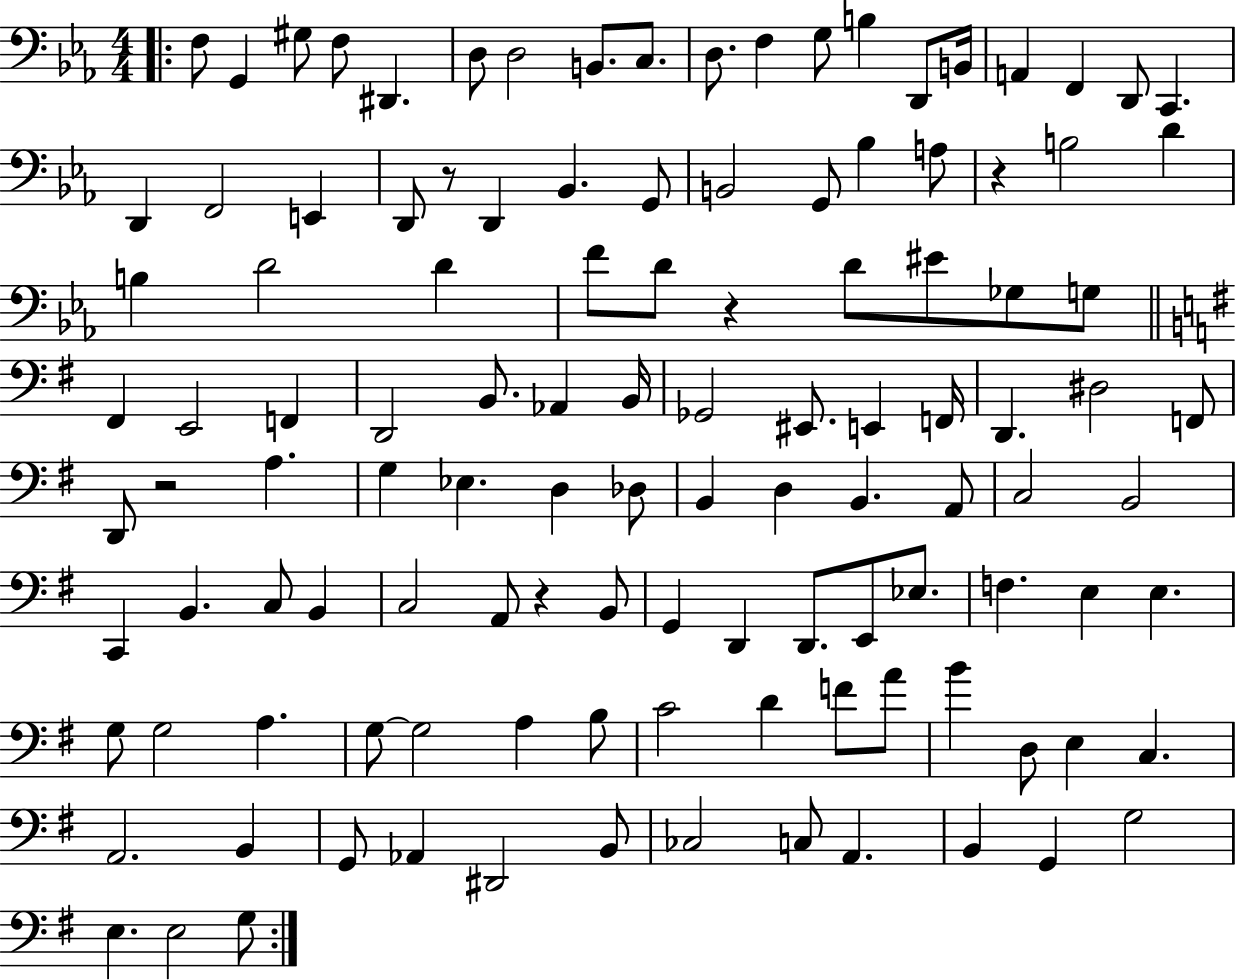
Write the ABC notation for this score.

X:1
T:
M:4/4
L:1/8
K:Eb clef=bass
|: F, G,,2 ^G, F, ^D,,3 | D, D,4 =B,,3/2 C,3/2 | D,3/2 F,2 G, =B,2 D,, =B,,/2 | =A,,2 F,,2 D,, C,,3 |
D,,2 F,,4 =E,,2 | D,, z D,,2 B,,3 G,, | =B,,4 G,, _B,2 =A, | z2 =B,4 D2 |
=B,2 D4 D2 | F D z2 D ^E _G, =G, ||
K:Em clef=bass
F,,2 E,,4 =F,,2 | D,,4 B,,3/2 _A,,2 B,,/2 | _G,,4 ^E,,3/2 =E,,2 =F,,/2 | D,,3 ^D,4 =F,, |
D,, z4 A,3 | G,2 _E,3 D,2 _D, | B,,2 D,2 B,,3 A,, | C,4 B,,4 |
C,,2 B,,3 C, B,,2 | C,4 A,, z2 B,, | G,,2 D,,2 D,,3/2 E,, _E,3/2 | =F,3 E,2 E,3 |
G, G,4 A,3 | G,- G,4 A,2 B, | C4 D2 =F A | B2 D, E,2 C,3 |
A,,6 B,,2 | G,, _A,,2 ^D,,4 B,, | _C,4 =C, A,,3 | B,,2 G,,2 G,4 |
E,3 E,4 G, :|